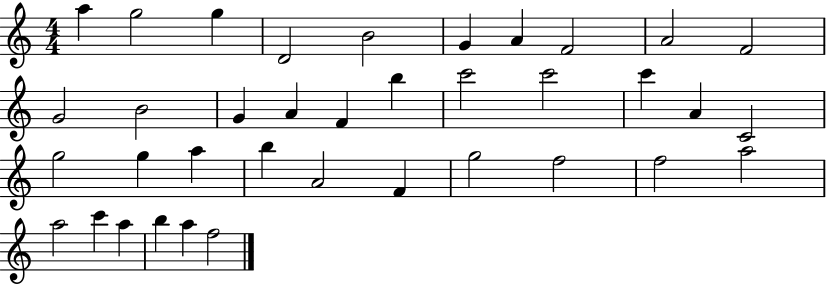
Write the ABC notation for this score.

X:1
T:
M:4/4
L:1/8
K:C
a2 g4 g2 | D4 B4 | G2 A2 F4 | A4 F4 |
G4 B4 | G2 A2 F2 b2 | c'4 c'4 | c'2 A2 C4 |
g4 g2 a2 | b2 A4 F2 | g4 f4 | f4 a4 |
a4 c'2 a2 | b2 a2 f4 |]